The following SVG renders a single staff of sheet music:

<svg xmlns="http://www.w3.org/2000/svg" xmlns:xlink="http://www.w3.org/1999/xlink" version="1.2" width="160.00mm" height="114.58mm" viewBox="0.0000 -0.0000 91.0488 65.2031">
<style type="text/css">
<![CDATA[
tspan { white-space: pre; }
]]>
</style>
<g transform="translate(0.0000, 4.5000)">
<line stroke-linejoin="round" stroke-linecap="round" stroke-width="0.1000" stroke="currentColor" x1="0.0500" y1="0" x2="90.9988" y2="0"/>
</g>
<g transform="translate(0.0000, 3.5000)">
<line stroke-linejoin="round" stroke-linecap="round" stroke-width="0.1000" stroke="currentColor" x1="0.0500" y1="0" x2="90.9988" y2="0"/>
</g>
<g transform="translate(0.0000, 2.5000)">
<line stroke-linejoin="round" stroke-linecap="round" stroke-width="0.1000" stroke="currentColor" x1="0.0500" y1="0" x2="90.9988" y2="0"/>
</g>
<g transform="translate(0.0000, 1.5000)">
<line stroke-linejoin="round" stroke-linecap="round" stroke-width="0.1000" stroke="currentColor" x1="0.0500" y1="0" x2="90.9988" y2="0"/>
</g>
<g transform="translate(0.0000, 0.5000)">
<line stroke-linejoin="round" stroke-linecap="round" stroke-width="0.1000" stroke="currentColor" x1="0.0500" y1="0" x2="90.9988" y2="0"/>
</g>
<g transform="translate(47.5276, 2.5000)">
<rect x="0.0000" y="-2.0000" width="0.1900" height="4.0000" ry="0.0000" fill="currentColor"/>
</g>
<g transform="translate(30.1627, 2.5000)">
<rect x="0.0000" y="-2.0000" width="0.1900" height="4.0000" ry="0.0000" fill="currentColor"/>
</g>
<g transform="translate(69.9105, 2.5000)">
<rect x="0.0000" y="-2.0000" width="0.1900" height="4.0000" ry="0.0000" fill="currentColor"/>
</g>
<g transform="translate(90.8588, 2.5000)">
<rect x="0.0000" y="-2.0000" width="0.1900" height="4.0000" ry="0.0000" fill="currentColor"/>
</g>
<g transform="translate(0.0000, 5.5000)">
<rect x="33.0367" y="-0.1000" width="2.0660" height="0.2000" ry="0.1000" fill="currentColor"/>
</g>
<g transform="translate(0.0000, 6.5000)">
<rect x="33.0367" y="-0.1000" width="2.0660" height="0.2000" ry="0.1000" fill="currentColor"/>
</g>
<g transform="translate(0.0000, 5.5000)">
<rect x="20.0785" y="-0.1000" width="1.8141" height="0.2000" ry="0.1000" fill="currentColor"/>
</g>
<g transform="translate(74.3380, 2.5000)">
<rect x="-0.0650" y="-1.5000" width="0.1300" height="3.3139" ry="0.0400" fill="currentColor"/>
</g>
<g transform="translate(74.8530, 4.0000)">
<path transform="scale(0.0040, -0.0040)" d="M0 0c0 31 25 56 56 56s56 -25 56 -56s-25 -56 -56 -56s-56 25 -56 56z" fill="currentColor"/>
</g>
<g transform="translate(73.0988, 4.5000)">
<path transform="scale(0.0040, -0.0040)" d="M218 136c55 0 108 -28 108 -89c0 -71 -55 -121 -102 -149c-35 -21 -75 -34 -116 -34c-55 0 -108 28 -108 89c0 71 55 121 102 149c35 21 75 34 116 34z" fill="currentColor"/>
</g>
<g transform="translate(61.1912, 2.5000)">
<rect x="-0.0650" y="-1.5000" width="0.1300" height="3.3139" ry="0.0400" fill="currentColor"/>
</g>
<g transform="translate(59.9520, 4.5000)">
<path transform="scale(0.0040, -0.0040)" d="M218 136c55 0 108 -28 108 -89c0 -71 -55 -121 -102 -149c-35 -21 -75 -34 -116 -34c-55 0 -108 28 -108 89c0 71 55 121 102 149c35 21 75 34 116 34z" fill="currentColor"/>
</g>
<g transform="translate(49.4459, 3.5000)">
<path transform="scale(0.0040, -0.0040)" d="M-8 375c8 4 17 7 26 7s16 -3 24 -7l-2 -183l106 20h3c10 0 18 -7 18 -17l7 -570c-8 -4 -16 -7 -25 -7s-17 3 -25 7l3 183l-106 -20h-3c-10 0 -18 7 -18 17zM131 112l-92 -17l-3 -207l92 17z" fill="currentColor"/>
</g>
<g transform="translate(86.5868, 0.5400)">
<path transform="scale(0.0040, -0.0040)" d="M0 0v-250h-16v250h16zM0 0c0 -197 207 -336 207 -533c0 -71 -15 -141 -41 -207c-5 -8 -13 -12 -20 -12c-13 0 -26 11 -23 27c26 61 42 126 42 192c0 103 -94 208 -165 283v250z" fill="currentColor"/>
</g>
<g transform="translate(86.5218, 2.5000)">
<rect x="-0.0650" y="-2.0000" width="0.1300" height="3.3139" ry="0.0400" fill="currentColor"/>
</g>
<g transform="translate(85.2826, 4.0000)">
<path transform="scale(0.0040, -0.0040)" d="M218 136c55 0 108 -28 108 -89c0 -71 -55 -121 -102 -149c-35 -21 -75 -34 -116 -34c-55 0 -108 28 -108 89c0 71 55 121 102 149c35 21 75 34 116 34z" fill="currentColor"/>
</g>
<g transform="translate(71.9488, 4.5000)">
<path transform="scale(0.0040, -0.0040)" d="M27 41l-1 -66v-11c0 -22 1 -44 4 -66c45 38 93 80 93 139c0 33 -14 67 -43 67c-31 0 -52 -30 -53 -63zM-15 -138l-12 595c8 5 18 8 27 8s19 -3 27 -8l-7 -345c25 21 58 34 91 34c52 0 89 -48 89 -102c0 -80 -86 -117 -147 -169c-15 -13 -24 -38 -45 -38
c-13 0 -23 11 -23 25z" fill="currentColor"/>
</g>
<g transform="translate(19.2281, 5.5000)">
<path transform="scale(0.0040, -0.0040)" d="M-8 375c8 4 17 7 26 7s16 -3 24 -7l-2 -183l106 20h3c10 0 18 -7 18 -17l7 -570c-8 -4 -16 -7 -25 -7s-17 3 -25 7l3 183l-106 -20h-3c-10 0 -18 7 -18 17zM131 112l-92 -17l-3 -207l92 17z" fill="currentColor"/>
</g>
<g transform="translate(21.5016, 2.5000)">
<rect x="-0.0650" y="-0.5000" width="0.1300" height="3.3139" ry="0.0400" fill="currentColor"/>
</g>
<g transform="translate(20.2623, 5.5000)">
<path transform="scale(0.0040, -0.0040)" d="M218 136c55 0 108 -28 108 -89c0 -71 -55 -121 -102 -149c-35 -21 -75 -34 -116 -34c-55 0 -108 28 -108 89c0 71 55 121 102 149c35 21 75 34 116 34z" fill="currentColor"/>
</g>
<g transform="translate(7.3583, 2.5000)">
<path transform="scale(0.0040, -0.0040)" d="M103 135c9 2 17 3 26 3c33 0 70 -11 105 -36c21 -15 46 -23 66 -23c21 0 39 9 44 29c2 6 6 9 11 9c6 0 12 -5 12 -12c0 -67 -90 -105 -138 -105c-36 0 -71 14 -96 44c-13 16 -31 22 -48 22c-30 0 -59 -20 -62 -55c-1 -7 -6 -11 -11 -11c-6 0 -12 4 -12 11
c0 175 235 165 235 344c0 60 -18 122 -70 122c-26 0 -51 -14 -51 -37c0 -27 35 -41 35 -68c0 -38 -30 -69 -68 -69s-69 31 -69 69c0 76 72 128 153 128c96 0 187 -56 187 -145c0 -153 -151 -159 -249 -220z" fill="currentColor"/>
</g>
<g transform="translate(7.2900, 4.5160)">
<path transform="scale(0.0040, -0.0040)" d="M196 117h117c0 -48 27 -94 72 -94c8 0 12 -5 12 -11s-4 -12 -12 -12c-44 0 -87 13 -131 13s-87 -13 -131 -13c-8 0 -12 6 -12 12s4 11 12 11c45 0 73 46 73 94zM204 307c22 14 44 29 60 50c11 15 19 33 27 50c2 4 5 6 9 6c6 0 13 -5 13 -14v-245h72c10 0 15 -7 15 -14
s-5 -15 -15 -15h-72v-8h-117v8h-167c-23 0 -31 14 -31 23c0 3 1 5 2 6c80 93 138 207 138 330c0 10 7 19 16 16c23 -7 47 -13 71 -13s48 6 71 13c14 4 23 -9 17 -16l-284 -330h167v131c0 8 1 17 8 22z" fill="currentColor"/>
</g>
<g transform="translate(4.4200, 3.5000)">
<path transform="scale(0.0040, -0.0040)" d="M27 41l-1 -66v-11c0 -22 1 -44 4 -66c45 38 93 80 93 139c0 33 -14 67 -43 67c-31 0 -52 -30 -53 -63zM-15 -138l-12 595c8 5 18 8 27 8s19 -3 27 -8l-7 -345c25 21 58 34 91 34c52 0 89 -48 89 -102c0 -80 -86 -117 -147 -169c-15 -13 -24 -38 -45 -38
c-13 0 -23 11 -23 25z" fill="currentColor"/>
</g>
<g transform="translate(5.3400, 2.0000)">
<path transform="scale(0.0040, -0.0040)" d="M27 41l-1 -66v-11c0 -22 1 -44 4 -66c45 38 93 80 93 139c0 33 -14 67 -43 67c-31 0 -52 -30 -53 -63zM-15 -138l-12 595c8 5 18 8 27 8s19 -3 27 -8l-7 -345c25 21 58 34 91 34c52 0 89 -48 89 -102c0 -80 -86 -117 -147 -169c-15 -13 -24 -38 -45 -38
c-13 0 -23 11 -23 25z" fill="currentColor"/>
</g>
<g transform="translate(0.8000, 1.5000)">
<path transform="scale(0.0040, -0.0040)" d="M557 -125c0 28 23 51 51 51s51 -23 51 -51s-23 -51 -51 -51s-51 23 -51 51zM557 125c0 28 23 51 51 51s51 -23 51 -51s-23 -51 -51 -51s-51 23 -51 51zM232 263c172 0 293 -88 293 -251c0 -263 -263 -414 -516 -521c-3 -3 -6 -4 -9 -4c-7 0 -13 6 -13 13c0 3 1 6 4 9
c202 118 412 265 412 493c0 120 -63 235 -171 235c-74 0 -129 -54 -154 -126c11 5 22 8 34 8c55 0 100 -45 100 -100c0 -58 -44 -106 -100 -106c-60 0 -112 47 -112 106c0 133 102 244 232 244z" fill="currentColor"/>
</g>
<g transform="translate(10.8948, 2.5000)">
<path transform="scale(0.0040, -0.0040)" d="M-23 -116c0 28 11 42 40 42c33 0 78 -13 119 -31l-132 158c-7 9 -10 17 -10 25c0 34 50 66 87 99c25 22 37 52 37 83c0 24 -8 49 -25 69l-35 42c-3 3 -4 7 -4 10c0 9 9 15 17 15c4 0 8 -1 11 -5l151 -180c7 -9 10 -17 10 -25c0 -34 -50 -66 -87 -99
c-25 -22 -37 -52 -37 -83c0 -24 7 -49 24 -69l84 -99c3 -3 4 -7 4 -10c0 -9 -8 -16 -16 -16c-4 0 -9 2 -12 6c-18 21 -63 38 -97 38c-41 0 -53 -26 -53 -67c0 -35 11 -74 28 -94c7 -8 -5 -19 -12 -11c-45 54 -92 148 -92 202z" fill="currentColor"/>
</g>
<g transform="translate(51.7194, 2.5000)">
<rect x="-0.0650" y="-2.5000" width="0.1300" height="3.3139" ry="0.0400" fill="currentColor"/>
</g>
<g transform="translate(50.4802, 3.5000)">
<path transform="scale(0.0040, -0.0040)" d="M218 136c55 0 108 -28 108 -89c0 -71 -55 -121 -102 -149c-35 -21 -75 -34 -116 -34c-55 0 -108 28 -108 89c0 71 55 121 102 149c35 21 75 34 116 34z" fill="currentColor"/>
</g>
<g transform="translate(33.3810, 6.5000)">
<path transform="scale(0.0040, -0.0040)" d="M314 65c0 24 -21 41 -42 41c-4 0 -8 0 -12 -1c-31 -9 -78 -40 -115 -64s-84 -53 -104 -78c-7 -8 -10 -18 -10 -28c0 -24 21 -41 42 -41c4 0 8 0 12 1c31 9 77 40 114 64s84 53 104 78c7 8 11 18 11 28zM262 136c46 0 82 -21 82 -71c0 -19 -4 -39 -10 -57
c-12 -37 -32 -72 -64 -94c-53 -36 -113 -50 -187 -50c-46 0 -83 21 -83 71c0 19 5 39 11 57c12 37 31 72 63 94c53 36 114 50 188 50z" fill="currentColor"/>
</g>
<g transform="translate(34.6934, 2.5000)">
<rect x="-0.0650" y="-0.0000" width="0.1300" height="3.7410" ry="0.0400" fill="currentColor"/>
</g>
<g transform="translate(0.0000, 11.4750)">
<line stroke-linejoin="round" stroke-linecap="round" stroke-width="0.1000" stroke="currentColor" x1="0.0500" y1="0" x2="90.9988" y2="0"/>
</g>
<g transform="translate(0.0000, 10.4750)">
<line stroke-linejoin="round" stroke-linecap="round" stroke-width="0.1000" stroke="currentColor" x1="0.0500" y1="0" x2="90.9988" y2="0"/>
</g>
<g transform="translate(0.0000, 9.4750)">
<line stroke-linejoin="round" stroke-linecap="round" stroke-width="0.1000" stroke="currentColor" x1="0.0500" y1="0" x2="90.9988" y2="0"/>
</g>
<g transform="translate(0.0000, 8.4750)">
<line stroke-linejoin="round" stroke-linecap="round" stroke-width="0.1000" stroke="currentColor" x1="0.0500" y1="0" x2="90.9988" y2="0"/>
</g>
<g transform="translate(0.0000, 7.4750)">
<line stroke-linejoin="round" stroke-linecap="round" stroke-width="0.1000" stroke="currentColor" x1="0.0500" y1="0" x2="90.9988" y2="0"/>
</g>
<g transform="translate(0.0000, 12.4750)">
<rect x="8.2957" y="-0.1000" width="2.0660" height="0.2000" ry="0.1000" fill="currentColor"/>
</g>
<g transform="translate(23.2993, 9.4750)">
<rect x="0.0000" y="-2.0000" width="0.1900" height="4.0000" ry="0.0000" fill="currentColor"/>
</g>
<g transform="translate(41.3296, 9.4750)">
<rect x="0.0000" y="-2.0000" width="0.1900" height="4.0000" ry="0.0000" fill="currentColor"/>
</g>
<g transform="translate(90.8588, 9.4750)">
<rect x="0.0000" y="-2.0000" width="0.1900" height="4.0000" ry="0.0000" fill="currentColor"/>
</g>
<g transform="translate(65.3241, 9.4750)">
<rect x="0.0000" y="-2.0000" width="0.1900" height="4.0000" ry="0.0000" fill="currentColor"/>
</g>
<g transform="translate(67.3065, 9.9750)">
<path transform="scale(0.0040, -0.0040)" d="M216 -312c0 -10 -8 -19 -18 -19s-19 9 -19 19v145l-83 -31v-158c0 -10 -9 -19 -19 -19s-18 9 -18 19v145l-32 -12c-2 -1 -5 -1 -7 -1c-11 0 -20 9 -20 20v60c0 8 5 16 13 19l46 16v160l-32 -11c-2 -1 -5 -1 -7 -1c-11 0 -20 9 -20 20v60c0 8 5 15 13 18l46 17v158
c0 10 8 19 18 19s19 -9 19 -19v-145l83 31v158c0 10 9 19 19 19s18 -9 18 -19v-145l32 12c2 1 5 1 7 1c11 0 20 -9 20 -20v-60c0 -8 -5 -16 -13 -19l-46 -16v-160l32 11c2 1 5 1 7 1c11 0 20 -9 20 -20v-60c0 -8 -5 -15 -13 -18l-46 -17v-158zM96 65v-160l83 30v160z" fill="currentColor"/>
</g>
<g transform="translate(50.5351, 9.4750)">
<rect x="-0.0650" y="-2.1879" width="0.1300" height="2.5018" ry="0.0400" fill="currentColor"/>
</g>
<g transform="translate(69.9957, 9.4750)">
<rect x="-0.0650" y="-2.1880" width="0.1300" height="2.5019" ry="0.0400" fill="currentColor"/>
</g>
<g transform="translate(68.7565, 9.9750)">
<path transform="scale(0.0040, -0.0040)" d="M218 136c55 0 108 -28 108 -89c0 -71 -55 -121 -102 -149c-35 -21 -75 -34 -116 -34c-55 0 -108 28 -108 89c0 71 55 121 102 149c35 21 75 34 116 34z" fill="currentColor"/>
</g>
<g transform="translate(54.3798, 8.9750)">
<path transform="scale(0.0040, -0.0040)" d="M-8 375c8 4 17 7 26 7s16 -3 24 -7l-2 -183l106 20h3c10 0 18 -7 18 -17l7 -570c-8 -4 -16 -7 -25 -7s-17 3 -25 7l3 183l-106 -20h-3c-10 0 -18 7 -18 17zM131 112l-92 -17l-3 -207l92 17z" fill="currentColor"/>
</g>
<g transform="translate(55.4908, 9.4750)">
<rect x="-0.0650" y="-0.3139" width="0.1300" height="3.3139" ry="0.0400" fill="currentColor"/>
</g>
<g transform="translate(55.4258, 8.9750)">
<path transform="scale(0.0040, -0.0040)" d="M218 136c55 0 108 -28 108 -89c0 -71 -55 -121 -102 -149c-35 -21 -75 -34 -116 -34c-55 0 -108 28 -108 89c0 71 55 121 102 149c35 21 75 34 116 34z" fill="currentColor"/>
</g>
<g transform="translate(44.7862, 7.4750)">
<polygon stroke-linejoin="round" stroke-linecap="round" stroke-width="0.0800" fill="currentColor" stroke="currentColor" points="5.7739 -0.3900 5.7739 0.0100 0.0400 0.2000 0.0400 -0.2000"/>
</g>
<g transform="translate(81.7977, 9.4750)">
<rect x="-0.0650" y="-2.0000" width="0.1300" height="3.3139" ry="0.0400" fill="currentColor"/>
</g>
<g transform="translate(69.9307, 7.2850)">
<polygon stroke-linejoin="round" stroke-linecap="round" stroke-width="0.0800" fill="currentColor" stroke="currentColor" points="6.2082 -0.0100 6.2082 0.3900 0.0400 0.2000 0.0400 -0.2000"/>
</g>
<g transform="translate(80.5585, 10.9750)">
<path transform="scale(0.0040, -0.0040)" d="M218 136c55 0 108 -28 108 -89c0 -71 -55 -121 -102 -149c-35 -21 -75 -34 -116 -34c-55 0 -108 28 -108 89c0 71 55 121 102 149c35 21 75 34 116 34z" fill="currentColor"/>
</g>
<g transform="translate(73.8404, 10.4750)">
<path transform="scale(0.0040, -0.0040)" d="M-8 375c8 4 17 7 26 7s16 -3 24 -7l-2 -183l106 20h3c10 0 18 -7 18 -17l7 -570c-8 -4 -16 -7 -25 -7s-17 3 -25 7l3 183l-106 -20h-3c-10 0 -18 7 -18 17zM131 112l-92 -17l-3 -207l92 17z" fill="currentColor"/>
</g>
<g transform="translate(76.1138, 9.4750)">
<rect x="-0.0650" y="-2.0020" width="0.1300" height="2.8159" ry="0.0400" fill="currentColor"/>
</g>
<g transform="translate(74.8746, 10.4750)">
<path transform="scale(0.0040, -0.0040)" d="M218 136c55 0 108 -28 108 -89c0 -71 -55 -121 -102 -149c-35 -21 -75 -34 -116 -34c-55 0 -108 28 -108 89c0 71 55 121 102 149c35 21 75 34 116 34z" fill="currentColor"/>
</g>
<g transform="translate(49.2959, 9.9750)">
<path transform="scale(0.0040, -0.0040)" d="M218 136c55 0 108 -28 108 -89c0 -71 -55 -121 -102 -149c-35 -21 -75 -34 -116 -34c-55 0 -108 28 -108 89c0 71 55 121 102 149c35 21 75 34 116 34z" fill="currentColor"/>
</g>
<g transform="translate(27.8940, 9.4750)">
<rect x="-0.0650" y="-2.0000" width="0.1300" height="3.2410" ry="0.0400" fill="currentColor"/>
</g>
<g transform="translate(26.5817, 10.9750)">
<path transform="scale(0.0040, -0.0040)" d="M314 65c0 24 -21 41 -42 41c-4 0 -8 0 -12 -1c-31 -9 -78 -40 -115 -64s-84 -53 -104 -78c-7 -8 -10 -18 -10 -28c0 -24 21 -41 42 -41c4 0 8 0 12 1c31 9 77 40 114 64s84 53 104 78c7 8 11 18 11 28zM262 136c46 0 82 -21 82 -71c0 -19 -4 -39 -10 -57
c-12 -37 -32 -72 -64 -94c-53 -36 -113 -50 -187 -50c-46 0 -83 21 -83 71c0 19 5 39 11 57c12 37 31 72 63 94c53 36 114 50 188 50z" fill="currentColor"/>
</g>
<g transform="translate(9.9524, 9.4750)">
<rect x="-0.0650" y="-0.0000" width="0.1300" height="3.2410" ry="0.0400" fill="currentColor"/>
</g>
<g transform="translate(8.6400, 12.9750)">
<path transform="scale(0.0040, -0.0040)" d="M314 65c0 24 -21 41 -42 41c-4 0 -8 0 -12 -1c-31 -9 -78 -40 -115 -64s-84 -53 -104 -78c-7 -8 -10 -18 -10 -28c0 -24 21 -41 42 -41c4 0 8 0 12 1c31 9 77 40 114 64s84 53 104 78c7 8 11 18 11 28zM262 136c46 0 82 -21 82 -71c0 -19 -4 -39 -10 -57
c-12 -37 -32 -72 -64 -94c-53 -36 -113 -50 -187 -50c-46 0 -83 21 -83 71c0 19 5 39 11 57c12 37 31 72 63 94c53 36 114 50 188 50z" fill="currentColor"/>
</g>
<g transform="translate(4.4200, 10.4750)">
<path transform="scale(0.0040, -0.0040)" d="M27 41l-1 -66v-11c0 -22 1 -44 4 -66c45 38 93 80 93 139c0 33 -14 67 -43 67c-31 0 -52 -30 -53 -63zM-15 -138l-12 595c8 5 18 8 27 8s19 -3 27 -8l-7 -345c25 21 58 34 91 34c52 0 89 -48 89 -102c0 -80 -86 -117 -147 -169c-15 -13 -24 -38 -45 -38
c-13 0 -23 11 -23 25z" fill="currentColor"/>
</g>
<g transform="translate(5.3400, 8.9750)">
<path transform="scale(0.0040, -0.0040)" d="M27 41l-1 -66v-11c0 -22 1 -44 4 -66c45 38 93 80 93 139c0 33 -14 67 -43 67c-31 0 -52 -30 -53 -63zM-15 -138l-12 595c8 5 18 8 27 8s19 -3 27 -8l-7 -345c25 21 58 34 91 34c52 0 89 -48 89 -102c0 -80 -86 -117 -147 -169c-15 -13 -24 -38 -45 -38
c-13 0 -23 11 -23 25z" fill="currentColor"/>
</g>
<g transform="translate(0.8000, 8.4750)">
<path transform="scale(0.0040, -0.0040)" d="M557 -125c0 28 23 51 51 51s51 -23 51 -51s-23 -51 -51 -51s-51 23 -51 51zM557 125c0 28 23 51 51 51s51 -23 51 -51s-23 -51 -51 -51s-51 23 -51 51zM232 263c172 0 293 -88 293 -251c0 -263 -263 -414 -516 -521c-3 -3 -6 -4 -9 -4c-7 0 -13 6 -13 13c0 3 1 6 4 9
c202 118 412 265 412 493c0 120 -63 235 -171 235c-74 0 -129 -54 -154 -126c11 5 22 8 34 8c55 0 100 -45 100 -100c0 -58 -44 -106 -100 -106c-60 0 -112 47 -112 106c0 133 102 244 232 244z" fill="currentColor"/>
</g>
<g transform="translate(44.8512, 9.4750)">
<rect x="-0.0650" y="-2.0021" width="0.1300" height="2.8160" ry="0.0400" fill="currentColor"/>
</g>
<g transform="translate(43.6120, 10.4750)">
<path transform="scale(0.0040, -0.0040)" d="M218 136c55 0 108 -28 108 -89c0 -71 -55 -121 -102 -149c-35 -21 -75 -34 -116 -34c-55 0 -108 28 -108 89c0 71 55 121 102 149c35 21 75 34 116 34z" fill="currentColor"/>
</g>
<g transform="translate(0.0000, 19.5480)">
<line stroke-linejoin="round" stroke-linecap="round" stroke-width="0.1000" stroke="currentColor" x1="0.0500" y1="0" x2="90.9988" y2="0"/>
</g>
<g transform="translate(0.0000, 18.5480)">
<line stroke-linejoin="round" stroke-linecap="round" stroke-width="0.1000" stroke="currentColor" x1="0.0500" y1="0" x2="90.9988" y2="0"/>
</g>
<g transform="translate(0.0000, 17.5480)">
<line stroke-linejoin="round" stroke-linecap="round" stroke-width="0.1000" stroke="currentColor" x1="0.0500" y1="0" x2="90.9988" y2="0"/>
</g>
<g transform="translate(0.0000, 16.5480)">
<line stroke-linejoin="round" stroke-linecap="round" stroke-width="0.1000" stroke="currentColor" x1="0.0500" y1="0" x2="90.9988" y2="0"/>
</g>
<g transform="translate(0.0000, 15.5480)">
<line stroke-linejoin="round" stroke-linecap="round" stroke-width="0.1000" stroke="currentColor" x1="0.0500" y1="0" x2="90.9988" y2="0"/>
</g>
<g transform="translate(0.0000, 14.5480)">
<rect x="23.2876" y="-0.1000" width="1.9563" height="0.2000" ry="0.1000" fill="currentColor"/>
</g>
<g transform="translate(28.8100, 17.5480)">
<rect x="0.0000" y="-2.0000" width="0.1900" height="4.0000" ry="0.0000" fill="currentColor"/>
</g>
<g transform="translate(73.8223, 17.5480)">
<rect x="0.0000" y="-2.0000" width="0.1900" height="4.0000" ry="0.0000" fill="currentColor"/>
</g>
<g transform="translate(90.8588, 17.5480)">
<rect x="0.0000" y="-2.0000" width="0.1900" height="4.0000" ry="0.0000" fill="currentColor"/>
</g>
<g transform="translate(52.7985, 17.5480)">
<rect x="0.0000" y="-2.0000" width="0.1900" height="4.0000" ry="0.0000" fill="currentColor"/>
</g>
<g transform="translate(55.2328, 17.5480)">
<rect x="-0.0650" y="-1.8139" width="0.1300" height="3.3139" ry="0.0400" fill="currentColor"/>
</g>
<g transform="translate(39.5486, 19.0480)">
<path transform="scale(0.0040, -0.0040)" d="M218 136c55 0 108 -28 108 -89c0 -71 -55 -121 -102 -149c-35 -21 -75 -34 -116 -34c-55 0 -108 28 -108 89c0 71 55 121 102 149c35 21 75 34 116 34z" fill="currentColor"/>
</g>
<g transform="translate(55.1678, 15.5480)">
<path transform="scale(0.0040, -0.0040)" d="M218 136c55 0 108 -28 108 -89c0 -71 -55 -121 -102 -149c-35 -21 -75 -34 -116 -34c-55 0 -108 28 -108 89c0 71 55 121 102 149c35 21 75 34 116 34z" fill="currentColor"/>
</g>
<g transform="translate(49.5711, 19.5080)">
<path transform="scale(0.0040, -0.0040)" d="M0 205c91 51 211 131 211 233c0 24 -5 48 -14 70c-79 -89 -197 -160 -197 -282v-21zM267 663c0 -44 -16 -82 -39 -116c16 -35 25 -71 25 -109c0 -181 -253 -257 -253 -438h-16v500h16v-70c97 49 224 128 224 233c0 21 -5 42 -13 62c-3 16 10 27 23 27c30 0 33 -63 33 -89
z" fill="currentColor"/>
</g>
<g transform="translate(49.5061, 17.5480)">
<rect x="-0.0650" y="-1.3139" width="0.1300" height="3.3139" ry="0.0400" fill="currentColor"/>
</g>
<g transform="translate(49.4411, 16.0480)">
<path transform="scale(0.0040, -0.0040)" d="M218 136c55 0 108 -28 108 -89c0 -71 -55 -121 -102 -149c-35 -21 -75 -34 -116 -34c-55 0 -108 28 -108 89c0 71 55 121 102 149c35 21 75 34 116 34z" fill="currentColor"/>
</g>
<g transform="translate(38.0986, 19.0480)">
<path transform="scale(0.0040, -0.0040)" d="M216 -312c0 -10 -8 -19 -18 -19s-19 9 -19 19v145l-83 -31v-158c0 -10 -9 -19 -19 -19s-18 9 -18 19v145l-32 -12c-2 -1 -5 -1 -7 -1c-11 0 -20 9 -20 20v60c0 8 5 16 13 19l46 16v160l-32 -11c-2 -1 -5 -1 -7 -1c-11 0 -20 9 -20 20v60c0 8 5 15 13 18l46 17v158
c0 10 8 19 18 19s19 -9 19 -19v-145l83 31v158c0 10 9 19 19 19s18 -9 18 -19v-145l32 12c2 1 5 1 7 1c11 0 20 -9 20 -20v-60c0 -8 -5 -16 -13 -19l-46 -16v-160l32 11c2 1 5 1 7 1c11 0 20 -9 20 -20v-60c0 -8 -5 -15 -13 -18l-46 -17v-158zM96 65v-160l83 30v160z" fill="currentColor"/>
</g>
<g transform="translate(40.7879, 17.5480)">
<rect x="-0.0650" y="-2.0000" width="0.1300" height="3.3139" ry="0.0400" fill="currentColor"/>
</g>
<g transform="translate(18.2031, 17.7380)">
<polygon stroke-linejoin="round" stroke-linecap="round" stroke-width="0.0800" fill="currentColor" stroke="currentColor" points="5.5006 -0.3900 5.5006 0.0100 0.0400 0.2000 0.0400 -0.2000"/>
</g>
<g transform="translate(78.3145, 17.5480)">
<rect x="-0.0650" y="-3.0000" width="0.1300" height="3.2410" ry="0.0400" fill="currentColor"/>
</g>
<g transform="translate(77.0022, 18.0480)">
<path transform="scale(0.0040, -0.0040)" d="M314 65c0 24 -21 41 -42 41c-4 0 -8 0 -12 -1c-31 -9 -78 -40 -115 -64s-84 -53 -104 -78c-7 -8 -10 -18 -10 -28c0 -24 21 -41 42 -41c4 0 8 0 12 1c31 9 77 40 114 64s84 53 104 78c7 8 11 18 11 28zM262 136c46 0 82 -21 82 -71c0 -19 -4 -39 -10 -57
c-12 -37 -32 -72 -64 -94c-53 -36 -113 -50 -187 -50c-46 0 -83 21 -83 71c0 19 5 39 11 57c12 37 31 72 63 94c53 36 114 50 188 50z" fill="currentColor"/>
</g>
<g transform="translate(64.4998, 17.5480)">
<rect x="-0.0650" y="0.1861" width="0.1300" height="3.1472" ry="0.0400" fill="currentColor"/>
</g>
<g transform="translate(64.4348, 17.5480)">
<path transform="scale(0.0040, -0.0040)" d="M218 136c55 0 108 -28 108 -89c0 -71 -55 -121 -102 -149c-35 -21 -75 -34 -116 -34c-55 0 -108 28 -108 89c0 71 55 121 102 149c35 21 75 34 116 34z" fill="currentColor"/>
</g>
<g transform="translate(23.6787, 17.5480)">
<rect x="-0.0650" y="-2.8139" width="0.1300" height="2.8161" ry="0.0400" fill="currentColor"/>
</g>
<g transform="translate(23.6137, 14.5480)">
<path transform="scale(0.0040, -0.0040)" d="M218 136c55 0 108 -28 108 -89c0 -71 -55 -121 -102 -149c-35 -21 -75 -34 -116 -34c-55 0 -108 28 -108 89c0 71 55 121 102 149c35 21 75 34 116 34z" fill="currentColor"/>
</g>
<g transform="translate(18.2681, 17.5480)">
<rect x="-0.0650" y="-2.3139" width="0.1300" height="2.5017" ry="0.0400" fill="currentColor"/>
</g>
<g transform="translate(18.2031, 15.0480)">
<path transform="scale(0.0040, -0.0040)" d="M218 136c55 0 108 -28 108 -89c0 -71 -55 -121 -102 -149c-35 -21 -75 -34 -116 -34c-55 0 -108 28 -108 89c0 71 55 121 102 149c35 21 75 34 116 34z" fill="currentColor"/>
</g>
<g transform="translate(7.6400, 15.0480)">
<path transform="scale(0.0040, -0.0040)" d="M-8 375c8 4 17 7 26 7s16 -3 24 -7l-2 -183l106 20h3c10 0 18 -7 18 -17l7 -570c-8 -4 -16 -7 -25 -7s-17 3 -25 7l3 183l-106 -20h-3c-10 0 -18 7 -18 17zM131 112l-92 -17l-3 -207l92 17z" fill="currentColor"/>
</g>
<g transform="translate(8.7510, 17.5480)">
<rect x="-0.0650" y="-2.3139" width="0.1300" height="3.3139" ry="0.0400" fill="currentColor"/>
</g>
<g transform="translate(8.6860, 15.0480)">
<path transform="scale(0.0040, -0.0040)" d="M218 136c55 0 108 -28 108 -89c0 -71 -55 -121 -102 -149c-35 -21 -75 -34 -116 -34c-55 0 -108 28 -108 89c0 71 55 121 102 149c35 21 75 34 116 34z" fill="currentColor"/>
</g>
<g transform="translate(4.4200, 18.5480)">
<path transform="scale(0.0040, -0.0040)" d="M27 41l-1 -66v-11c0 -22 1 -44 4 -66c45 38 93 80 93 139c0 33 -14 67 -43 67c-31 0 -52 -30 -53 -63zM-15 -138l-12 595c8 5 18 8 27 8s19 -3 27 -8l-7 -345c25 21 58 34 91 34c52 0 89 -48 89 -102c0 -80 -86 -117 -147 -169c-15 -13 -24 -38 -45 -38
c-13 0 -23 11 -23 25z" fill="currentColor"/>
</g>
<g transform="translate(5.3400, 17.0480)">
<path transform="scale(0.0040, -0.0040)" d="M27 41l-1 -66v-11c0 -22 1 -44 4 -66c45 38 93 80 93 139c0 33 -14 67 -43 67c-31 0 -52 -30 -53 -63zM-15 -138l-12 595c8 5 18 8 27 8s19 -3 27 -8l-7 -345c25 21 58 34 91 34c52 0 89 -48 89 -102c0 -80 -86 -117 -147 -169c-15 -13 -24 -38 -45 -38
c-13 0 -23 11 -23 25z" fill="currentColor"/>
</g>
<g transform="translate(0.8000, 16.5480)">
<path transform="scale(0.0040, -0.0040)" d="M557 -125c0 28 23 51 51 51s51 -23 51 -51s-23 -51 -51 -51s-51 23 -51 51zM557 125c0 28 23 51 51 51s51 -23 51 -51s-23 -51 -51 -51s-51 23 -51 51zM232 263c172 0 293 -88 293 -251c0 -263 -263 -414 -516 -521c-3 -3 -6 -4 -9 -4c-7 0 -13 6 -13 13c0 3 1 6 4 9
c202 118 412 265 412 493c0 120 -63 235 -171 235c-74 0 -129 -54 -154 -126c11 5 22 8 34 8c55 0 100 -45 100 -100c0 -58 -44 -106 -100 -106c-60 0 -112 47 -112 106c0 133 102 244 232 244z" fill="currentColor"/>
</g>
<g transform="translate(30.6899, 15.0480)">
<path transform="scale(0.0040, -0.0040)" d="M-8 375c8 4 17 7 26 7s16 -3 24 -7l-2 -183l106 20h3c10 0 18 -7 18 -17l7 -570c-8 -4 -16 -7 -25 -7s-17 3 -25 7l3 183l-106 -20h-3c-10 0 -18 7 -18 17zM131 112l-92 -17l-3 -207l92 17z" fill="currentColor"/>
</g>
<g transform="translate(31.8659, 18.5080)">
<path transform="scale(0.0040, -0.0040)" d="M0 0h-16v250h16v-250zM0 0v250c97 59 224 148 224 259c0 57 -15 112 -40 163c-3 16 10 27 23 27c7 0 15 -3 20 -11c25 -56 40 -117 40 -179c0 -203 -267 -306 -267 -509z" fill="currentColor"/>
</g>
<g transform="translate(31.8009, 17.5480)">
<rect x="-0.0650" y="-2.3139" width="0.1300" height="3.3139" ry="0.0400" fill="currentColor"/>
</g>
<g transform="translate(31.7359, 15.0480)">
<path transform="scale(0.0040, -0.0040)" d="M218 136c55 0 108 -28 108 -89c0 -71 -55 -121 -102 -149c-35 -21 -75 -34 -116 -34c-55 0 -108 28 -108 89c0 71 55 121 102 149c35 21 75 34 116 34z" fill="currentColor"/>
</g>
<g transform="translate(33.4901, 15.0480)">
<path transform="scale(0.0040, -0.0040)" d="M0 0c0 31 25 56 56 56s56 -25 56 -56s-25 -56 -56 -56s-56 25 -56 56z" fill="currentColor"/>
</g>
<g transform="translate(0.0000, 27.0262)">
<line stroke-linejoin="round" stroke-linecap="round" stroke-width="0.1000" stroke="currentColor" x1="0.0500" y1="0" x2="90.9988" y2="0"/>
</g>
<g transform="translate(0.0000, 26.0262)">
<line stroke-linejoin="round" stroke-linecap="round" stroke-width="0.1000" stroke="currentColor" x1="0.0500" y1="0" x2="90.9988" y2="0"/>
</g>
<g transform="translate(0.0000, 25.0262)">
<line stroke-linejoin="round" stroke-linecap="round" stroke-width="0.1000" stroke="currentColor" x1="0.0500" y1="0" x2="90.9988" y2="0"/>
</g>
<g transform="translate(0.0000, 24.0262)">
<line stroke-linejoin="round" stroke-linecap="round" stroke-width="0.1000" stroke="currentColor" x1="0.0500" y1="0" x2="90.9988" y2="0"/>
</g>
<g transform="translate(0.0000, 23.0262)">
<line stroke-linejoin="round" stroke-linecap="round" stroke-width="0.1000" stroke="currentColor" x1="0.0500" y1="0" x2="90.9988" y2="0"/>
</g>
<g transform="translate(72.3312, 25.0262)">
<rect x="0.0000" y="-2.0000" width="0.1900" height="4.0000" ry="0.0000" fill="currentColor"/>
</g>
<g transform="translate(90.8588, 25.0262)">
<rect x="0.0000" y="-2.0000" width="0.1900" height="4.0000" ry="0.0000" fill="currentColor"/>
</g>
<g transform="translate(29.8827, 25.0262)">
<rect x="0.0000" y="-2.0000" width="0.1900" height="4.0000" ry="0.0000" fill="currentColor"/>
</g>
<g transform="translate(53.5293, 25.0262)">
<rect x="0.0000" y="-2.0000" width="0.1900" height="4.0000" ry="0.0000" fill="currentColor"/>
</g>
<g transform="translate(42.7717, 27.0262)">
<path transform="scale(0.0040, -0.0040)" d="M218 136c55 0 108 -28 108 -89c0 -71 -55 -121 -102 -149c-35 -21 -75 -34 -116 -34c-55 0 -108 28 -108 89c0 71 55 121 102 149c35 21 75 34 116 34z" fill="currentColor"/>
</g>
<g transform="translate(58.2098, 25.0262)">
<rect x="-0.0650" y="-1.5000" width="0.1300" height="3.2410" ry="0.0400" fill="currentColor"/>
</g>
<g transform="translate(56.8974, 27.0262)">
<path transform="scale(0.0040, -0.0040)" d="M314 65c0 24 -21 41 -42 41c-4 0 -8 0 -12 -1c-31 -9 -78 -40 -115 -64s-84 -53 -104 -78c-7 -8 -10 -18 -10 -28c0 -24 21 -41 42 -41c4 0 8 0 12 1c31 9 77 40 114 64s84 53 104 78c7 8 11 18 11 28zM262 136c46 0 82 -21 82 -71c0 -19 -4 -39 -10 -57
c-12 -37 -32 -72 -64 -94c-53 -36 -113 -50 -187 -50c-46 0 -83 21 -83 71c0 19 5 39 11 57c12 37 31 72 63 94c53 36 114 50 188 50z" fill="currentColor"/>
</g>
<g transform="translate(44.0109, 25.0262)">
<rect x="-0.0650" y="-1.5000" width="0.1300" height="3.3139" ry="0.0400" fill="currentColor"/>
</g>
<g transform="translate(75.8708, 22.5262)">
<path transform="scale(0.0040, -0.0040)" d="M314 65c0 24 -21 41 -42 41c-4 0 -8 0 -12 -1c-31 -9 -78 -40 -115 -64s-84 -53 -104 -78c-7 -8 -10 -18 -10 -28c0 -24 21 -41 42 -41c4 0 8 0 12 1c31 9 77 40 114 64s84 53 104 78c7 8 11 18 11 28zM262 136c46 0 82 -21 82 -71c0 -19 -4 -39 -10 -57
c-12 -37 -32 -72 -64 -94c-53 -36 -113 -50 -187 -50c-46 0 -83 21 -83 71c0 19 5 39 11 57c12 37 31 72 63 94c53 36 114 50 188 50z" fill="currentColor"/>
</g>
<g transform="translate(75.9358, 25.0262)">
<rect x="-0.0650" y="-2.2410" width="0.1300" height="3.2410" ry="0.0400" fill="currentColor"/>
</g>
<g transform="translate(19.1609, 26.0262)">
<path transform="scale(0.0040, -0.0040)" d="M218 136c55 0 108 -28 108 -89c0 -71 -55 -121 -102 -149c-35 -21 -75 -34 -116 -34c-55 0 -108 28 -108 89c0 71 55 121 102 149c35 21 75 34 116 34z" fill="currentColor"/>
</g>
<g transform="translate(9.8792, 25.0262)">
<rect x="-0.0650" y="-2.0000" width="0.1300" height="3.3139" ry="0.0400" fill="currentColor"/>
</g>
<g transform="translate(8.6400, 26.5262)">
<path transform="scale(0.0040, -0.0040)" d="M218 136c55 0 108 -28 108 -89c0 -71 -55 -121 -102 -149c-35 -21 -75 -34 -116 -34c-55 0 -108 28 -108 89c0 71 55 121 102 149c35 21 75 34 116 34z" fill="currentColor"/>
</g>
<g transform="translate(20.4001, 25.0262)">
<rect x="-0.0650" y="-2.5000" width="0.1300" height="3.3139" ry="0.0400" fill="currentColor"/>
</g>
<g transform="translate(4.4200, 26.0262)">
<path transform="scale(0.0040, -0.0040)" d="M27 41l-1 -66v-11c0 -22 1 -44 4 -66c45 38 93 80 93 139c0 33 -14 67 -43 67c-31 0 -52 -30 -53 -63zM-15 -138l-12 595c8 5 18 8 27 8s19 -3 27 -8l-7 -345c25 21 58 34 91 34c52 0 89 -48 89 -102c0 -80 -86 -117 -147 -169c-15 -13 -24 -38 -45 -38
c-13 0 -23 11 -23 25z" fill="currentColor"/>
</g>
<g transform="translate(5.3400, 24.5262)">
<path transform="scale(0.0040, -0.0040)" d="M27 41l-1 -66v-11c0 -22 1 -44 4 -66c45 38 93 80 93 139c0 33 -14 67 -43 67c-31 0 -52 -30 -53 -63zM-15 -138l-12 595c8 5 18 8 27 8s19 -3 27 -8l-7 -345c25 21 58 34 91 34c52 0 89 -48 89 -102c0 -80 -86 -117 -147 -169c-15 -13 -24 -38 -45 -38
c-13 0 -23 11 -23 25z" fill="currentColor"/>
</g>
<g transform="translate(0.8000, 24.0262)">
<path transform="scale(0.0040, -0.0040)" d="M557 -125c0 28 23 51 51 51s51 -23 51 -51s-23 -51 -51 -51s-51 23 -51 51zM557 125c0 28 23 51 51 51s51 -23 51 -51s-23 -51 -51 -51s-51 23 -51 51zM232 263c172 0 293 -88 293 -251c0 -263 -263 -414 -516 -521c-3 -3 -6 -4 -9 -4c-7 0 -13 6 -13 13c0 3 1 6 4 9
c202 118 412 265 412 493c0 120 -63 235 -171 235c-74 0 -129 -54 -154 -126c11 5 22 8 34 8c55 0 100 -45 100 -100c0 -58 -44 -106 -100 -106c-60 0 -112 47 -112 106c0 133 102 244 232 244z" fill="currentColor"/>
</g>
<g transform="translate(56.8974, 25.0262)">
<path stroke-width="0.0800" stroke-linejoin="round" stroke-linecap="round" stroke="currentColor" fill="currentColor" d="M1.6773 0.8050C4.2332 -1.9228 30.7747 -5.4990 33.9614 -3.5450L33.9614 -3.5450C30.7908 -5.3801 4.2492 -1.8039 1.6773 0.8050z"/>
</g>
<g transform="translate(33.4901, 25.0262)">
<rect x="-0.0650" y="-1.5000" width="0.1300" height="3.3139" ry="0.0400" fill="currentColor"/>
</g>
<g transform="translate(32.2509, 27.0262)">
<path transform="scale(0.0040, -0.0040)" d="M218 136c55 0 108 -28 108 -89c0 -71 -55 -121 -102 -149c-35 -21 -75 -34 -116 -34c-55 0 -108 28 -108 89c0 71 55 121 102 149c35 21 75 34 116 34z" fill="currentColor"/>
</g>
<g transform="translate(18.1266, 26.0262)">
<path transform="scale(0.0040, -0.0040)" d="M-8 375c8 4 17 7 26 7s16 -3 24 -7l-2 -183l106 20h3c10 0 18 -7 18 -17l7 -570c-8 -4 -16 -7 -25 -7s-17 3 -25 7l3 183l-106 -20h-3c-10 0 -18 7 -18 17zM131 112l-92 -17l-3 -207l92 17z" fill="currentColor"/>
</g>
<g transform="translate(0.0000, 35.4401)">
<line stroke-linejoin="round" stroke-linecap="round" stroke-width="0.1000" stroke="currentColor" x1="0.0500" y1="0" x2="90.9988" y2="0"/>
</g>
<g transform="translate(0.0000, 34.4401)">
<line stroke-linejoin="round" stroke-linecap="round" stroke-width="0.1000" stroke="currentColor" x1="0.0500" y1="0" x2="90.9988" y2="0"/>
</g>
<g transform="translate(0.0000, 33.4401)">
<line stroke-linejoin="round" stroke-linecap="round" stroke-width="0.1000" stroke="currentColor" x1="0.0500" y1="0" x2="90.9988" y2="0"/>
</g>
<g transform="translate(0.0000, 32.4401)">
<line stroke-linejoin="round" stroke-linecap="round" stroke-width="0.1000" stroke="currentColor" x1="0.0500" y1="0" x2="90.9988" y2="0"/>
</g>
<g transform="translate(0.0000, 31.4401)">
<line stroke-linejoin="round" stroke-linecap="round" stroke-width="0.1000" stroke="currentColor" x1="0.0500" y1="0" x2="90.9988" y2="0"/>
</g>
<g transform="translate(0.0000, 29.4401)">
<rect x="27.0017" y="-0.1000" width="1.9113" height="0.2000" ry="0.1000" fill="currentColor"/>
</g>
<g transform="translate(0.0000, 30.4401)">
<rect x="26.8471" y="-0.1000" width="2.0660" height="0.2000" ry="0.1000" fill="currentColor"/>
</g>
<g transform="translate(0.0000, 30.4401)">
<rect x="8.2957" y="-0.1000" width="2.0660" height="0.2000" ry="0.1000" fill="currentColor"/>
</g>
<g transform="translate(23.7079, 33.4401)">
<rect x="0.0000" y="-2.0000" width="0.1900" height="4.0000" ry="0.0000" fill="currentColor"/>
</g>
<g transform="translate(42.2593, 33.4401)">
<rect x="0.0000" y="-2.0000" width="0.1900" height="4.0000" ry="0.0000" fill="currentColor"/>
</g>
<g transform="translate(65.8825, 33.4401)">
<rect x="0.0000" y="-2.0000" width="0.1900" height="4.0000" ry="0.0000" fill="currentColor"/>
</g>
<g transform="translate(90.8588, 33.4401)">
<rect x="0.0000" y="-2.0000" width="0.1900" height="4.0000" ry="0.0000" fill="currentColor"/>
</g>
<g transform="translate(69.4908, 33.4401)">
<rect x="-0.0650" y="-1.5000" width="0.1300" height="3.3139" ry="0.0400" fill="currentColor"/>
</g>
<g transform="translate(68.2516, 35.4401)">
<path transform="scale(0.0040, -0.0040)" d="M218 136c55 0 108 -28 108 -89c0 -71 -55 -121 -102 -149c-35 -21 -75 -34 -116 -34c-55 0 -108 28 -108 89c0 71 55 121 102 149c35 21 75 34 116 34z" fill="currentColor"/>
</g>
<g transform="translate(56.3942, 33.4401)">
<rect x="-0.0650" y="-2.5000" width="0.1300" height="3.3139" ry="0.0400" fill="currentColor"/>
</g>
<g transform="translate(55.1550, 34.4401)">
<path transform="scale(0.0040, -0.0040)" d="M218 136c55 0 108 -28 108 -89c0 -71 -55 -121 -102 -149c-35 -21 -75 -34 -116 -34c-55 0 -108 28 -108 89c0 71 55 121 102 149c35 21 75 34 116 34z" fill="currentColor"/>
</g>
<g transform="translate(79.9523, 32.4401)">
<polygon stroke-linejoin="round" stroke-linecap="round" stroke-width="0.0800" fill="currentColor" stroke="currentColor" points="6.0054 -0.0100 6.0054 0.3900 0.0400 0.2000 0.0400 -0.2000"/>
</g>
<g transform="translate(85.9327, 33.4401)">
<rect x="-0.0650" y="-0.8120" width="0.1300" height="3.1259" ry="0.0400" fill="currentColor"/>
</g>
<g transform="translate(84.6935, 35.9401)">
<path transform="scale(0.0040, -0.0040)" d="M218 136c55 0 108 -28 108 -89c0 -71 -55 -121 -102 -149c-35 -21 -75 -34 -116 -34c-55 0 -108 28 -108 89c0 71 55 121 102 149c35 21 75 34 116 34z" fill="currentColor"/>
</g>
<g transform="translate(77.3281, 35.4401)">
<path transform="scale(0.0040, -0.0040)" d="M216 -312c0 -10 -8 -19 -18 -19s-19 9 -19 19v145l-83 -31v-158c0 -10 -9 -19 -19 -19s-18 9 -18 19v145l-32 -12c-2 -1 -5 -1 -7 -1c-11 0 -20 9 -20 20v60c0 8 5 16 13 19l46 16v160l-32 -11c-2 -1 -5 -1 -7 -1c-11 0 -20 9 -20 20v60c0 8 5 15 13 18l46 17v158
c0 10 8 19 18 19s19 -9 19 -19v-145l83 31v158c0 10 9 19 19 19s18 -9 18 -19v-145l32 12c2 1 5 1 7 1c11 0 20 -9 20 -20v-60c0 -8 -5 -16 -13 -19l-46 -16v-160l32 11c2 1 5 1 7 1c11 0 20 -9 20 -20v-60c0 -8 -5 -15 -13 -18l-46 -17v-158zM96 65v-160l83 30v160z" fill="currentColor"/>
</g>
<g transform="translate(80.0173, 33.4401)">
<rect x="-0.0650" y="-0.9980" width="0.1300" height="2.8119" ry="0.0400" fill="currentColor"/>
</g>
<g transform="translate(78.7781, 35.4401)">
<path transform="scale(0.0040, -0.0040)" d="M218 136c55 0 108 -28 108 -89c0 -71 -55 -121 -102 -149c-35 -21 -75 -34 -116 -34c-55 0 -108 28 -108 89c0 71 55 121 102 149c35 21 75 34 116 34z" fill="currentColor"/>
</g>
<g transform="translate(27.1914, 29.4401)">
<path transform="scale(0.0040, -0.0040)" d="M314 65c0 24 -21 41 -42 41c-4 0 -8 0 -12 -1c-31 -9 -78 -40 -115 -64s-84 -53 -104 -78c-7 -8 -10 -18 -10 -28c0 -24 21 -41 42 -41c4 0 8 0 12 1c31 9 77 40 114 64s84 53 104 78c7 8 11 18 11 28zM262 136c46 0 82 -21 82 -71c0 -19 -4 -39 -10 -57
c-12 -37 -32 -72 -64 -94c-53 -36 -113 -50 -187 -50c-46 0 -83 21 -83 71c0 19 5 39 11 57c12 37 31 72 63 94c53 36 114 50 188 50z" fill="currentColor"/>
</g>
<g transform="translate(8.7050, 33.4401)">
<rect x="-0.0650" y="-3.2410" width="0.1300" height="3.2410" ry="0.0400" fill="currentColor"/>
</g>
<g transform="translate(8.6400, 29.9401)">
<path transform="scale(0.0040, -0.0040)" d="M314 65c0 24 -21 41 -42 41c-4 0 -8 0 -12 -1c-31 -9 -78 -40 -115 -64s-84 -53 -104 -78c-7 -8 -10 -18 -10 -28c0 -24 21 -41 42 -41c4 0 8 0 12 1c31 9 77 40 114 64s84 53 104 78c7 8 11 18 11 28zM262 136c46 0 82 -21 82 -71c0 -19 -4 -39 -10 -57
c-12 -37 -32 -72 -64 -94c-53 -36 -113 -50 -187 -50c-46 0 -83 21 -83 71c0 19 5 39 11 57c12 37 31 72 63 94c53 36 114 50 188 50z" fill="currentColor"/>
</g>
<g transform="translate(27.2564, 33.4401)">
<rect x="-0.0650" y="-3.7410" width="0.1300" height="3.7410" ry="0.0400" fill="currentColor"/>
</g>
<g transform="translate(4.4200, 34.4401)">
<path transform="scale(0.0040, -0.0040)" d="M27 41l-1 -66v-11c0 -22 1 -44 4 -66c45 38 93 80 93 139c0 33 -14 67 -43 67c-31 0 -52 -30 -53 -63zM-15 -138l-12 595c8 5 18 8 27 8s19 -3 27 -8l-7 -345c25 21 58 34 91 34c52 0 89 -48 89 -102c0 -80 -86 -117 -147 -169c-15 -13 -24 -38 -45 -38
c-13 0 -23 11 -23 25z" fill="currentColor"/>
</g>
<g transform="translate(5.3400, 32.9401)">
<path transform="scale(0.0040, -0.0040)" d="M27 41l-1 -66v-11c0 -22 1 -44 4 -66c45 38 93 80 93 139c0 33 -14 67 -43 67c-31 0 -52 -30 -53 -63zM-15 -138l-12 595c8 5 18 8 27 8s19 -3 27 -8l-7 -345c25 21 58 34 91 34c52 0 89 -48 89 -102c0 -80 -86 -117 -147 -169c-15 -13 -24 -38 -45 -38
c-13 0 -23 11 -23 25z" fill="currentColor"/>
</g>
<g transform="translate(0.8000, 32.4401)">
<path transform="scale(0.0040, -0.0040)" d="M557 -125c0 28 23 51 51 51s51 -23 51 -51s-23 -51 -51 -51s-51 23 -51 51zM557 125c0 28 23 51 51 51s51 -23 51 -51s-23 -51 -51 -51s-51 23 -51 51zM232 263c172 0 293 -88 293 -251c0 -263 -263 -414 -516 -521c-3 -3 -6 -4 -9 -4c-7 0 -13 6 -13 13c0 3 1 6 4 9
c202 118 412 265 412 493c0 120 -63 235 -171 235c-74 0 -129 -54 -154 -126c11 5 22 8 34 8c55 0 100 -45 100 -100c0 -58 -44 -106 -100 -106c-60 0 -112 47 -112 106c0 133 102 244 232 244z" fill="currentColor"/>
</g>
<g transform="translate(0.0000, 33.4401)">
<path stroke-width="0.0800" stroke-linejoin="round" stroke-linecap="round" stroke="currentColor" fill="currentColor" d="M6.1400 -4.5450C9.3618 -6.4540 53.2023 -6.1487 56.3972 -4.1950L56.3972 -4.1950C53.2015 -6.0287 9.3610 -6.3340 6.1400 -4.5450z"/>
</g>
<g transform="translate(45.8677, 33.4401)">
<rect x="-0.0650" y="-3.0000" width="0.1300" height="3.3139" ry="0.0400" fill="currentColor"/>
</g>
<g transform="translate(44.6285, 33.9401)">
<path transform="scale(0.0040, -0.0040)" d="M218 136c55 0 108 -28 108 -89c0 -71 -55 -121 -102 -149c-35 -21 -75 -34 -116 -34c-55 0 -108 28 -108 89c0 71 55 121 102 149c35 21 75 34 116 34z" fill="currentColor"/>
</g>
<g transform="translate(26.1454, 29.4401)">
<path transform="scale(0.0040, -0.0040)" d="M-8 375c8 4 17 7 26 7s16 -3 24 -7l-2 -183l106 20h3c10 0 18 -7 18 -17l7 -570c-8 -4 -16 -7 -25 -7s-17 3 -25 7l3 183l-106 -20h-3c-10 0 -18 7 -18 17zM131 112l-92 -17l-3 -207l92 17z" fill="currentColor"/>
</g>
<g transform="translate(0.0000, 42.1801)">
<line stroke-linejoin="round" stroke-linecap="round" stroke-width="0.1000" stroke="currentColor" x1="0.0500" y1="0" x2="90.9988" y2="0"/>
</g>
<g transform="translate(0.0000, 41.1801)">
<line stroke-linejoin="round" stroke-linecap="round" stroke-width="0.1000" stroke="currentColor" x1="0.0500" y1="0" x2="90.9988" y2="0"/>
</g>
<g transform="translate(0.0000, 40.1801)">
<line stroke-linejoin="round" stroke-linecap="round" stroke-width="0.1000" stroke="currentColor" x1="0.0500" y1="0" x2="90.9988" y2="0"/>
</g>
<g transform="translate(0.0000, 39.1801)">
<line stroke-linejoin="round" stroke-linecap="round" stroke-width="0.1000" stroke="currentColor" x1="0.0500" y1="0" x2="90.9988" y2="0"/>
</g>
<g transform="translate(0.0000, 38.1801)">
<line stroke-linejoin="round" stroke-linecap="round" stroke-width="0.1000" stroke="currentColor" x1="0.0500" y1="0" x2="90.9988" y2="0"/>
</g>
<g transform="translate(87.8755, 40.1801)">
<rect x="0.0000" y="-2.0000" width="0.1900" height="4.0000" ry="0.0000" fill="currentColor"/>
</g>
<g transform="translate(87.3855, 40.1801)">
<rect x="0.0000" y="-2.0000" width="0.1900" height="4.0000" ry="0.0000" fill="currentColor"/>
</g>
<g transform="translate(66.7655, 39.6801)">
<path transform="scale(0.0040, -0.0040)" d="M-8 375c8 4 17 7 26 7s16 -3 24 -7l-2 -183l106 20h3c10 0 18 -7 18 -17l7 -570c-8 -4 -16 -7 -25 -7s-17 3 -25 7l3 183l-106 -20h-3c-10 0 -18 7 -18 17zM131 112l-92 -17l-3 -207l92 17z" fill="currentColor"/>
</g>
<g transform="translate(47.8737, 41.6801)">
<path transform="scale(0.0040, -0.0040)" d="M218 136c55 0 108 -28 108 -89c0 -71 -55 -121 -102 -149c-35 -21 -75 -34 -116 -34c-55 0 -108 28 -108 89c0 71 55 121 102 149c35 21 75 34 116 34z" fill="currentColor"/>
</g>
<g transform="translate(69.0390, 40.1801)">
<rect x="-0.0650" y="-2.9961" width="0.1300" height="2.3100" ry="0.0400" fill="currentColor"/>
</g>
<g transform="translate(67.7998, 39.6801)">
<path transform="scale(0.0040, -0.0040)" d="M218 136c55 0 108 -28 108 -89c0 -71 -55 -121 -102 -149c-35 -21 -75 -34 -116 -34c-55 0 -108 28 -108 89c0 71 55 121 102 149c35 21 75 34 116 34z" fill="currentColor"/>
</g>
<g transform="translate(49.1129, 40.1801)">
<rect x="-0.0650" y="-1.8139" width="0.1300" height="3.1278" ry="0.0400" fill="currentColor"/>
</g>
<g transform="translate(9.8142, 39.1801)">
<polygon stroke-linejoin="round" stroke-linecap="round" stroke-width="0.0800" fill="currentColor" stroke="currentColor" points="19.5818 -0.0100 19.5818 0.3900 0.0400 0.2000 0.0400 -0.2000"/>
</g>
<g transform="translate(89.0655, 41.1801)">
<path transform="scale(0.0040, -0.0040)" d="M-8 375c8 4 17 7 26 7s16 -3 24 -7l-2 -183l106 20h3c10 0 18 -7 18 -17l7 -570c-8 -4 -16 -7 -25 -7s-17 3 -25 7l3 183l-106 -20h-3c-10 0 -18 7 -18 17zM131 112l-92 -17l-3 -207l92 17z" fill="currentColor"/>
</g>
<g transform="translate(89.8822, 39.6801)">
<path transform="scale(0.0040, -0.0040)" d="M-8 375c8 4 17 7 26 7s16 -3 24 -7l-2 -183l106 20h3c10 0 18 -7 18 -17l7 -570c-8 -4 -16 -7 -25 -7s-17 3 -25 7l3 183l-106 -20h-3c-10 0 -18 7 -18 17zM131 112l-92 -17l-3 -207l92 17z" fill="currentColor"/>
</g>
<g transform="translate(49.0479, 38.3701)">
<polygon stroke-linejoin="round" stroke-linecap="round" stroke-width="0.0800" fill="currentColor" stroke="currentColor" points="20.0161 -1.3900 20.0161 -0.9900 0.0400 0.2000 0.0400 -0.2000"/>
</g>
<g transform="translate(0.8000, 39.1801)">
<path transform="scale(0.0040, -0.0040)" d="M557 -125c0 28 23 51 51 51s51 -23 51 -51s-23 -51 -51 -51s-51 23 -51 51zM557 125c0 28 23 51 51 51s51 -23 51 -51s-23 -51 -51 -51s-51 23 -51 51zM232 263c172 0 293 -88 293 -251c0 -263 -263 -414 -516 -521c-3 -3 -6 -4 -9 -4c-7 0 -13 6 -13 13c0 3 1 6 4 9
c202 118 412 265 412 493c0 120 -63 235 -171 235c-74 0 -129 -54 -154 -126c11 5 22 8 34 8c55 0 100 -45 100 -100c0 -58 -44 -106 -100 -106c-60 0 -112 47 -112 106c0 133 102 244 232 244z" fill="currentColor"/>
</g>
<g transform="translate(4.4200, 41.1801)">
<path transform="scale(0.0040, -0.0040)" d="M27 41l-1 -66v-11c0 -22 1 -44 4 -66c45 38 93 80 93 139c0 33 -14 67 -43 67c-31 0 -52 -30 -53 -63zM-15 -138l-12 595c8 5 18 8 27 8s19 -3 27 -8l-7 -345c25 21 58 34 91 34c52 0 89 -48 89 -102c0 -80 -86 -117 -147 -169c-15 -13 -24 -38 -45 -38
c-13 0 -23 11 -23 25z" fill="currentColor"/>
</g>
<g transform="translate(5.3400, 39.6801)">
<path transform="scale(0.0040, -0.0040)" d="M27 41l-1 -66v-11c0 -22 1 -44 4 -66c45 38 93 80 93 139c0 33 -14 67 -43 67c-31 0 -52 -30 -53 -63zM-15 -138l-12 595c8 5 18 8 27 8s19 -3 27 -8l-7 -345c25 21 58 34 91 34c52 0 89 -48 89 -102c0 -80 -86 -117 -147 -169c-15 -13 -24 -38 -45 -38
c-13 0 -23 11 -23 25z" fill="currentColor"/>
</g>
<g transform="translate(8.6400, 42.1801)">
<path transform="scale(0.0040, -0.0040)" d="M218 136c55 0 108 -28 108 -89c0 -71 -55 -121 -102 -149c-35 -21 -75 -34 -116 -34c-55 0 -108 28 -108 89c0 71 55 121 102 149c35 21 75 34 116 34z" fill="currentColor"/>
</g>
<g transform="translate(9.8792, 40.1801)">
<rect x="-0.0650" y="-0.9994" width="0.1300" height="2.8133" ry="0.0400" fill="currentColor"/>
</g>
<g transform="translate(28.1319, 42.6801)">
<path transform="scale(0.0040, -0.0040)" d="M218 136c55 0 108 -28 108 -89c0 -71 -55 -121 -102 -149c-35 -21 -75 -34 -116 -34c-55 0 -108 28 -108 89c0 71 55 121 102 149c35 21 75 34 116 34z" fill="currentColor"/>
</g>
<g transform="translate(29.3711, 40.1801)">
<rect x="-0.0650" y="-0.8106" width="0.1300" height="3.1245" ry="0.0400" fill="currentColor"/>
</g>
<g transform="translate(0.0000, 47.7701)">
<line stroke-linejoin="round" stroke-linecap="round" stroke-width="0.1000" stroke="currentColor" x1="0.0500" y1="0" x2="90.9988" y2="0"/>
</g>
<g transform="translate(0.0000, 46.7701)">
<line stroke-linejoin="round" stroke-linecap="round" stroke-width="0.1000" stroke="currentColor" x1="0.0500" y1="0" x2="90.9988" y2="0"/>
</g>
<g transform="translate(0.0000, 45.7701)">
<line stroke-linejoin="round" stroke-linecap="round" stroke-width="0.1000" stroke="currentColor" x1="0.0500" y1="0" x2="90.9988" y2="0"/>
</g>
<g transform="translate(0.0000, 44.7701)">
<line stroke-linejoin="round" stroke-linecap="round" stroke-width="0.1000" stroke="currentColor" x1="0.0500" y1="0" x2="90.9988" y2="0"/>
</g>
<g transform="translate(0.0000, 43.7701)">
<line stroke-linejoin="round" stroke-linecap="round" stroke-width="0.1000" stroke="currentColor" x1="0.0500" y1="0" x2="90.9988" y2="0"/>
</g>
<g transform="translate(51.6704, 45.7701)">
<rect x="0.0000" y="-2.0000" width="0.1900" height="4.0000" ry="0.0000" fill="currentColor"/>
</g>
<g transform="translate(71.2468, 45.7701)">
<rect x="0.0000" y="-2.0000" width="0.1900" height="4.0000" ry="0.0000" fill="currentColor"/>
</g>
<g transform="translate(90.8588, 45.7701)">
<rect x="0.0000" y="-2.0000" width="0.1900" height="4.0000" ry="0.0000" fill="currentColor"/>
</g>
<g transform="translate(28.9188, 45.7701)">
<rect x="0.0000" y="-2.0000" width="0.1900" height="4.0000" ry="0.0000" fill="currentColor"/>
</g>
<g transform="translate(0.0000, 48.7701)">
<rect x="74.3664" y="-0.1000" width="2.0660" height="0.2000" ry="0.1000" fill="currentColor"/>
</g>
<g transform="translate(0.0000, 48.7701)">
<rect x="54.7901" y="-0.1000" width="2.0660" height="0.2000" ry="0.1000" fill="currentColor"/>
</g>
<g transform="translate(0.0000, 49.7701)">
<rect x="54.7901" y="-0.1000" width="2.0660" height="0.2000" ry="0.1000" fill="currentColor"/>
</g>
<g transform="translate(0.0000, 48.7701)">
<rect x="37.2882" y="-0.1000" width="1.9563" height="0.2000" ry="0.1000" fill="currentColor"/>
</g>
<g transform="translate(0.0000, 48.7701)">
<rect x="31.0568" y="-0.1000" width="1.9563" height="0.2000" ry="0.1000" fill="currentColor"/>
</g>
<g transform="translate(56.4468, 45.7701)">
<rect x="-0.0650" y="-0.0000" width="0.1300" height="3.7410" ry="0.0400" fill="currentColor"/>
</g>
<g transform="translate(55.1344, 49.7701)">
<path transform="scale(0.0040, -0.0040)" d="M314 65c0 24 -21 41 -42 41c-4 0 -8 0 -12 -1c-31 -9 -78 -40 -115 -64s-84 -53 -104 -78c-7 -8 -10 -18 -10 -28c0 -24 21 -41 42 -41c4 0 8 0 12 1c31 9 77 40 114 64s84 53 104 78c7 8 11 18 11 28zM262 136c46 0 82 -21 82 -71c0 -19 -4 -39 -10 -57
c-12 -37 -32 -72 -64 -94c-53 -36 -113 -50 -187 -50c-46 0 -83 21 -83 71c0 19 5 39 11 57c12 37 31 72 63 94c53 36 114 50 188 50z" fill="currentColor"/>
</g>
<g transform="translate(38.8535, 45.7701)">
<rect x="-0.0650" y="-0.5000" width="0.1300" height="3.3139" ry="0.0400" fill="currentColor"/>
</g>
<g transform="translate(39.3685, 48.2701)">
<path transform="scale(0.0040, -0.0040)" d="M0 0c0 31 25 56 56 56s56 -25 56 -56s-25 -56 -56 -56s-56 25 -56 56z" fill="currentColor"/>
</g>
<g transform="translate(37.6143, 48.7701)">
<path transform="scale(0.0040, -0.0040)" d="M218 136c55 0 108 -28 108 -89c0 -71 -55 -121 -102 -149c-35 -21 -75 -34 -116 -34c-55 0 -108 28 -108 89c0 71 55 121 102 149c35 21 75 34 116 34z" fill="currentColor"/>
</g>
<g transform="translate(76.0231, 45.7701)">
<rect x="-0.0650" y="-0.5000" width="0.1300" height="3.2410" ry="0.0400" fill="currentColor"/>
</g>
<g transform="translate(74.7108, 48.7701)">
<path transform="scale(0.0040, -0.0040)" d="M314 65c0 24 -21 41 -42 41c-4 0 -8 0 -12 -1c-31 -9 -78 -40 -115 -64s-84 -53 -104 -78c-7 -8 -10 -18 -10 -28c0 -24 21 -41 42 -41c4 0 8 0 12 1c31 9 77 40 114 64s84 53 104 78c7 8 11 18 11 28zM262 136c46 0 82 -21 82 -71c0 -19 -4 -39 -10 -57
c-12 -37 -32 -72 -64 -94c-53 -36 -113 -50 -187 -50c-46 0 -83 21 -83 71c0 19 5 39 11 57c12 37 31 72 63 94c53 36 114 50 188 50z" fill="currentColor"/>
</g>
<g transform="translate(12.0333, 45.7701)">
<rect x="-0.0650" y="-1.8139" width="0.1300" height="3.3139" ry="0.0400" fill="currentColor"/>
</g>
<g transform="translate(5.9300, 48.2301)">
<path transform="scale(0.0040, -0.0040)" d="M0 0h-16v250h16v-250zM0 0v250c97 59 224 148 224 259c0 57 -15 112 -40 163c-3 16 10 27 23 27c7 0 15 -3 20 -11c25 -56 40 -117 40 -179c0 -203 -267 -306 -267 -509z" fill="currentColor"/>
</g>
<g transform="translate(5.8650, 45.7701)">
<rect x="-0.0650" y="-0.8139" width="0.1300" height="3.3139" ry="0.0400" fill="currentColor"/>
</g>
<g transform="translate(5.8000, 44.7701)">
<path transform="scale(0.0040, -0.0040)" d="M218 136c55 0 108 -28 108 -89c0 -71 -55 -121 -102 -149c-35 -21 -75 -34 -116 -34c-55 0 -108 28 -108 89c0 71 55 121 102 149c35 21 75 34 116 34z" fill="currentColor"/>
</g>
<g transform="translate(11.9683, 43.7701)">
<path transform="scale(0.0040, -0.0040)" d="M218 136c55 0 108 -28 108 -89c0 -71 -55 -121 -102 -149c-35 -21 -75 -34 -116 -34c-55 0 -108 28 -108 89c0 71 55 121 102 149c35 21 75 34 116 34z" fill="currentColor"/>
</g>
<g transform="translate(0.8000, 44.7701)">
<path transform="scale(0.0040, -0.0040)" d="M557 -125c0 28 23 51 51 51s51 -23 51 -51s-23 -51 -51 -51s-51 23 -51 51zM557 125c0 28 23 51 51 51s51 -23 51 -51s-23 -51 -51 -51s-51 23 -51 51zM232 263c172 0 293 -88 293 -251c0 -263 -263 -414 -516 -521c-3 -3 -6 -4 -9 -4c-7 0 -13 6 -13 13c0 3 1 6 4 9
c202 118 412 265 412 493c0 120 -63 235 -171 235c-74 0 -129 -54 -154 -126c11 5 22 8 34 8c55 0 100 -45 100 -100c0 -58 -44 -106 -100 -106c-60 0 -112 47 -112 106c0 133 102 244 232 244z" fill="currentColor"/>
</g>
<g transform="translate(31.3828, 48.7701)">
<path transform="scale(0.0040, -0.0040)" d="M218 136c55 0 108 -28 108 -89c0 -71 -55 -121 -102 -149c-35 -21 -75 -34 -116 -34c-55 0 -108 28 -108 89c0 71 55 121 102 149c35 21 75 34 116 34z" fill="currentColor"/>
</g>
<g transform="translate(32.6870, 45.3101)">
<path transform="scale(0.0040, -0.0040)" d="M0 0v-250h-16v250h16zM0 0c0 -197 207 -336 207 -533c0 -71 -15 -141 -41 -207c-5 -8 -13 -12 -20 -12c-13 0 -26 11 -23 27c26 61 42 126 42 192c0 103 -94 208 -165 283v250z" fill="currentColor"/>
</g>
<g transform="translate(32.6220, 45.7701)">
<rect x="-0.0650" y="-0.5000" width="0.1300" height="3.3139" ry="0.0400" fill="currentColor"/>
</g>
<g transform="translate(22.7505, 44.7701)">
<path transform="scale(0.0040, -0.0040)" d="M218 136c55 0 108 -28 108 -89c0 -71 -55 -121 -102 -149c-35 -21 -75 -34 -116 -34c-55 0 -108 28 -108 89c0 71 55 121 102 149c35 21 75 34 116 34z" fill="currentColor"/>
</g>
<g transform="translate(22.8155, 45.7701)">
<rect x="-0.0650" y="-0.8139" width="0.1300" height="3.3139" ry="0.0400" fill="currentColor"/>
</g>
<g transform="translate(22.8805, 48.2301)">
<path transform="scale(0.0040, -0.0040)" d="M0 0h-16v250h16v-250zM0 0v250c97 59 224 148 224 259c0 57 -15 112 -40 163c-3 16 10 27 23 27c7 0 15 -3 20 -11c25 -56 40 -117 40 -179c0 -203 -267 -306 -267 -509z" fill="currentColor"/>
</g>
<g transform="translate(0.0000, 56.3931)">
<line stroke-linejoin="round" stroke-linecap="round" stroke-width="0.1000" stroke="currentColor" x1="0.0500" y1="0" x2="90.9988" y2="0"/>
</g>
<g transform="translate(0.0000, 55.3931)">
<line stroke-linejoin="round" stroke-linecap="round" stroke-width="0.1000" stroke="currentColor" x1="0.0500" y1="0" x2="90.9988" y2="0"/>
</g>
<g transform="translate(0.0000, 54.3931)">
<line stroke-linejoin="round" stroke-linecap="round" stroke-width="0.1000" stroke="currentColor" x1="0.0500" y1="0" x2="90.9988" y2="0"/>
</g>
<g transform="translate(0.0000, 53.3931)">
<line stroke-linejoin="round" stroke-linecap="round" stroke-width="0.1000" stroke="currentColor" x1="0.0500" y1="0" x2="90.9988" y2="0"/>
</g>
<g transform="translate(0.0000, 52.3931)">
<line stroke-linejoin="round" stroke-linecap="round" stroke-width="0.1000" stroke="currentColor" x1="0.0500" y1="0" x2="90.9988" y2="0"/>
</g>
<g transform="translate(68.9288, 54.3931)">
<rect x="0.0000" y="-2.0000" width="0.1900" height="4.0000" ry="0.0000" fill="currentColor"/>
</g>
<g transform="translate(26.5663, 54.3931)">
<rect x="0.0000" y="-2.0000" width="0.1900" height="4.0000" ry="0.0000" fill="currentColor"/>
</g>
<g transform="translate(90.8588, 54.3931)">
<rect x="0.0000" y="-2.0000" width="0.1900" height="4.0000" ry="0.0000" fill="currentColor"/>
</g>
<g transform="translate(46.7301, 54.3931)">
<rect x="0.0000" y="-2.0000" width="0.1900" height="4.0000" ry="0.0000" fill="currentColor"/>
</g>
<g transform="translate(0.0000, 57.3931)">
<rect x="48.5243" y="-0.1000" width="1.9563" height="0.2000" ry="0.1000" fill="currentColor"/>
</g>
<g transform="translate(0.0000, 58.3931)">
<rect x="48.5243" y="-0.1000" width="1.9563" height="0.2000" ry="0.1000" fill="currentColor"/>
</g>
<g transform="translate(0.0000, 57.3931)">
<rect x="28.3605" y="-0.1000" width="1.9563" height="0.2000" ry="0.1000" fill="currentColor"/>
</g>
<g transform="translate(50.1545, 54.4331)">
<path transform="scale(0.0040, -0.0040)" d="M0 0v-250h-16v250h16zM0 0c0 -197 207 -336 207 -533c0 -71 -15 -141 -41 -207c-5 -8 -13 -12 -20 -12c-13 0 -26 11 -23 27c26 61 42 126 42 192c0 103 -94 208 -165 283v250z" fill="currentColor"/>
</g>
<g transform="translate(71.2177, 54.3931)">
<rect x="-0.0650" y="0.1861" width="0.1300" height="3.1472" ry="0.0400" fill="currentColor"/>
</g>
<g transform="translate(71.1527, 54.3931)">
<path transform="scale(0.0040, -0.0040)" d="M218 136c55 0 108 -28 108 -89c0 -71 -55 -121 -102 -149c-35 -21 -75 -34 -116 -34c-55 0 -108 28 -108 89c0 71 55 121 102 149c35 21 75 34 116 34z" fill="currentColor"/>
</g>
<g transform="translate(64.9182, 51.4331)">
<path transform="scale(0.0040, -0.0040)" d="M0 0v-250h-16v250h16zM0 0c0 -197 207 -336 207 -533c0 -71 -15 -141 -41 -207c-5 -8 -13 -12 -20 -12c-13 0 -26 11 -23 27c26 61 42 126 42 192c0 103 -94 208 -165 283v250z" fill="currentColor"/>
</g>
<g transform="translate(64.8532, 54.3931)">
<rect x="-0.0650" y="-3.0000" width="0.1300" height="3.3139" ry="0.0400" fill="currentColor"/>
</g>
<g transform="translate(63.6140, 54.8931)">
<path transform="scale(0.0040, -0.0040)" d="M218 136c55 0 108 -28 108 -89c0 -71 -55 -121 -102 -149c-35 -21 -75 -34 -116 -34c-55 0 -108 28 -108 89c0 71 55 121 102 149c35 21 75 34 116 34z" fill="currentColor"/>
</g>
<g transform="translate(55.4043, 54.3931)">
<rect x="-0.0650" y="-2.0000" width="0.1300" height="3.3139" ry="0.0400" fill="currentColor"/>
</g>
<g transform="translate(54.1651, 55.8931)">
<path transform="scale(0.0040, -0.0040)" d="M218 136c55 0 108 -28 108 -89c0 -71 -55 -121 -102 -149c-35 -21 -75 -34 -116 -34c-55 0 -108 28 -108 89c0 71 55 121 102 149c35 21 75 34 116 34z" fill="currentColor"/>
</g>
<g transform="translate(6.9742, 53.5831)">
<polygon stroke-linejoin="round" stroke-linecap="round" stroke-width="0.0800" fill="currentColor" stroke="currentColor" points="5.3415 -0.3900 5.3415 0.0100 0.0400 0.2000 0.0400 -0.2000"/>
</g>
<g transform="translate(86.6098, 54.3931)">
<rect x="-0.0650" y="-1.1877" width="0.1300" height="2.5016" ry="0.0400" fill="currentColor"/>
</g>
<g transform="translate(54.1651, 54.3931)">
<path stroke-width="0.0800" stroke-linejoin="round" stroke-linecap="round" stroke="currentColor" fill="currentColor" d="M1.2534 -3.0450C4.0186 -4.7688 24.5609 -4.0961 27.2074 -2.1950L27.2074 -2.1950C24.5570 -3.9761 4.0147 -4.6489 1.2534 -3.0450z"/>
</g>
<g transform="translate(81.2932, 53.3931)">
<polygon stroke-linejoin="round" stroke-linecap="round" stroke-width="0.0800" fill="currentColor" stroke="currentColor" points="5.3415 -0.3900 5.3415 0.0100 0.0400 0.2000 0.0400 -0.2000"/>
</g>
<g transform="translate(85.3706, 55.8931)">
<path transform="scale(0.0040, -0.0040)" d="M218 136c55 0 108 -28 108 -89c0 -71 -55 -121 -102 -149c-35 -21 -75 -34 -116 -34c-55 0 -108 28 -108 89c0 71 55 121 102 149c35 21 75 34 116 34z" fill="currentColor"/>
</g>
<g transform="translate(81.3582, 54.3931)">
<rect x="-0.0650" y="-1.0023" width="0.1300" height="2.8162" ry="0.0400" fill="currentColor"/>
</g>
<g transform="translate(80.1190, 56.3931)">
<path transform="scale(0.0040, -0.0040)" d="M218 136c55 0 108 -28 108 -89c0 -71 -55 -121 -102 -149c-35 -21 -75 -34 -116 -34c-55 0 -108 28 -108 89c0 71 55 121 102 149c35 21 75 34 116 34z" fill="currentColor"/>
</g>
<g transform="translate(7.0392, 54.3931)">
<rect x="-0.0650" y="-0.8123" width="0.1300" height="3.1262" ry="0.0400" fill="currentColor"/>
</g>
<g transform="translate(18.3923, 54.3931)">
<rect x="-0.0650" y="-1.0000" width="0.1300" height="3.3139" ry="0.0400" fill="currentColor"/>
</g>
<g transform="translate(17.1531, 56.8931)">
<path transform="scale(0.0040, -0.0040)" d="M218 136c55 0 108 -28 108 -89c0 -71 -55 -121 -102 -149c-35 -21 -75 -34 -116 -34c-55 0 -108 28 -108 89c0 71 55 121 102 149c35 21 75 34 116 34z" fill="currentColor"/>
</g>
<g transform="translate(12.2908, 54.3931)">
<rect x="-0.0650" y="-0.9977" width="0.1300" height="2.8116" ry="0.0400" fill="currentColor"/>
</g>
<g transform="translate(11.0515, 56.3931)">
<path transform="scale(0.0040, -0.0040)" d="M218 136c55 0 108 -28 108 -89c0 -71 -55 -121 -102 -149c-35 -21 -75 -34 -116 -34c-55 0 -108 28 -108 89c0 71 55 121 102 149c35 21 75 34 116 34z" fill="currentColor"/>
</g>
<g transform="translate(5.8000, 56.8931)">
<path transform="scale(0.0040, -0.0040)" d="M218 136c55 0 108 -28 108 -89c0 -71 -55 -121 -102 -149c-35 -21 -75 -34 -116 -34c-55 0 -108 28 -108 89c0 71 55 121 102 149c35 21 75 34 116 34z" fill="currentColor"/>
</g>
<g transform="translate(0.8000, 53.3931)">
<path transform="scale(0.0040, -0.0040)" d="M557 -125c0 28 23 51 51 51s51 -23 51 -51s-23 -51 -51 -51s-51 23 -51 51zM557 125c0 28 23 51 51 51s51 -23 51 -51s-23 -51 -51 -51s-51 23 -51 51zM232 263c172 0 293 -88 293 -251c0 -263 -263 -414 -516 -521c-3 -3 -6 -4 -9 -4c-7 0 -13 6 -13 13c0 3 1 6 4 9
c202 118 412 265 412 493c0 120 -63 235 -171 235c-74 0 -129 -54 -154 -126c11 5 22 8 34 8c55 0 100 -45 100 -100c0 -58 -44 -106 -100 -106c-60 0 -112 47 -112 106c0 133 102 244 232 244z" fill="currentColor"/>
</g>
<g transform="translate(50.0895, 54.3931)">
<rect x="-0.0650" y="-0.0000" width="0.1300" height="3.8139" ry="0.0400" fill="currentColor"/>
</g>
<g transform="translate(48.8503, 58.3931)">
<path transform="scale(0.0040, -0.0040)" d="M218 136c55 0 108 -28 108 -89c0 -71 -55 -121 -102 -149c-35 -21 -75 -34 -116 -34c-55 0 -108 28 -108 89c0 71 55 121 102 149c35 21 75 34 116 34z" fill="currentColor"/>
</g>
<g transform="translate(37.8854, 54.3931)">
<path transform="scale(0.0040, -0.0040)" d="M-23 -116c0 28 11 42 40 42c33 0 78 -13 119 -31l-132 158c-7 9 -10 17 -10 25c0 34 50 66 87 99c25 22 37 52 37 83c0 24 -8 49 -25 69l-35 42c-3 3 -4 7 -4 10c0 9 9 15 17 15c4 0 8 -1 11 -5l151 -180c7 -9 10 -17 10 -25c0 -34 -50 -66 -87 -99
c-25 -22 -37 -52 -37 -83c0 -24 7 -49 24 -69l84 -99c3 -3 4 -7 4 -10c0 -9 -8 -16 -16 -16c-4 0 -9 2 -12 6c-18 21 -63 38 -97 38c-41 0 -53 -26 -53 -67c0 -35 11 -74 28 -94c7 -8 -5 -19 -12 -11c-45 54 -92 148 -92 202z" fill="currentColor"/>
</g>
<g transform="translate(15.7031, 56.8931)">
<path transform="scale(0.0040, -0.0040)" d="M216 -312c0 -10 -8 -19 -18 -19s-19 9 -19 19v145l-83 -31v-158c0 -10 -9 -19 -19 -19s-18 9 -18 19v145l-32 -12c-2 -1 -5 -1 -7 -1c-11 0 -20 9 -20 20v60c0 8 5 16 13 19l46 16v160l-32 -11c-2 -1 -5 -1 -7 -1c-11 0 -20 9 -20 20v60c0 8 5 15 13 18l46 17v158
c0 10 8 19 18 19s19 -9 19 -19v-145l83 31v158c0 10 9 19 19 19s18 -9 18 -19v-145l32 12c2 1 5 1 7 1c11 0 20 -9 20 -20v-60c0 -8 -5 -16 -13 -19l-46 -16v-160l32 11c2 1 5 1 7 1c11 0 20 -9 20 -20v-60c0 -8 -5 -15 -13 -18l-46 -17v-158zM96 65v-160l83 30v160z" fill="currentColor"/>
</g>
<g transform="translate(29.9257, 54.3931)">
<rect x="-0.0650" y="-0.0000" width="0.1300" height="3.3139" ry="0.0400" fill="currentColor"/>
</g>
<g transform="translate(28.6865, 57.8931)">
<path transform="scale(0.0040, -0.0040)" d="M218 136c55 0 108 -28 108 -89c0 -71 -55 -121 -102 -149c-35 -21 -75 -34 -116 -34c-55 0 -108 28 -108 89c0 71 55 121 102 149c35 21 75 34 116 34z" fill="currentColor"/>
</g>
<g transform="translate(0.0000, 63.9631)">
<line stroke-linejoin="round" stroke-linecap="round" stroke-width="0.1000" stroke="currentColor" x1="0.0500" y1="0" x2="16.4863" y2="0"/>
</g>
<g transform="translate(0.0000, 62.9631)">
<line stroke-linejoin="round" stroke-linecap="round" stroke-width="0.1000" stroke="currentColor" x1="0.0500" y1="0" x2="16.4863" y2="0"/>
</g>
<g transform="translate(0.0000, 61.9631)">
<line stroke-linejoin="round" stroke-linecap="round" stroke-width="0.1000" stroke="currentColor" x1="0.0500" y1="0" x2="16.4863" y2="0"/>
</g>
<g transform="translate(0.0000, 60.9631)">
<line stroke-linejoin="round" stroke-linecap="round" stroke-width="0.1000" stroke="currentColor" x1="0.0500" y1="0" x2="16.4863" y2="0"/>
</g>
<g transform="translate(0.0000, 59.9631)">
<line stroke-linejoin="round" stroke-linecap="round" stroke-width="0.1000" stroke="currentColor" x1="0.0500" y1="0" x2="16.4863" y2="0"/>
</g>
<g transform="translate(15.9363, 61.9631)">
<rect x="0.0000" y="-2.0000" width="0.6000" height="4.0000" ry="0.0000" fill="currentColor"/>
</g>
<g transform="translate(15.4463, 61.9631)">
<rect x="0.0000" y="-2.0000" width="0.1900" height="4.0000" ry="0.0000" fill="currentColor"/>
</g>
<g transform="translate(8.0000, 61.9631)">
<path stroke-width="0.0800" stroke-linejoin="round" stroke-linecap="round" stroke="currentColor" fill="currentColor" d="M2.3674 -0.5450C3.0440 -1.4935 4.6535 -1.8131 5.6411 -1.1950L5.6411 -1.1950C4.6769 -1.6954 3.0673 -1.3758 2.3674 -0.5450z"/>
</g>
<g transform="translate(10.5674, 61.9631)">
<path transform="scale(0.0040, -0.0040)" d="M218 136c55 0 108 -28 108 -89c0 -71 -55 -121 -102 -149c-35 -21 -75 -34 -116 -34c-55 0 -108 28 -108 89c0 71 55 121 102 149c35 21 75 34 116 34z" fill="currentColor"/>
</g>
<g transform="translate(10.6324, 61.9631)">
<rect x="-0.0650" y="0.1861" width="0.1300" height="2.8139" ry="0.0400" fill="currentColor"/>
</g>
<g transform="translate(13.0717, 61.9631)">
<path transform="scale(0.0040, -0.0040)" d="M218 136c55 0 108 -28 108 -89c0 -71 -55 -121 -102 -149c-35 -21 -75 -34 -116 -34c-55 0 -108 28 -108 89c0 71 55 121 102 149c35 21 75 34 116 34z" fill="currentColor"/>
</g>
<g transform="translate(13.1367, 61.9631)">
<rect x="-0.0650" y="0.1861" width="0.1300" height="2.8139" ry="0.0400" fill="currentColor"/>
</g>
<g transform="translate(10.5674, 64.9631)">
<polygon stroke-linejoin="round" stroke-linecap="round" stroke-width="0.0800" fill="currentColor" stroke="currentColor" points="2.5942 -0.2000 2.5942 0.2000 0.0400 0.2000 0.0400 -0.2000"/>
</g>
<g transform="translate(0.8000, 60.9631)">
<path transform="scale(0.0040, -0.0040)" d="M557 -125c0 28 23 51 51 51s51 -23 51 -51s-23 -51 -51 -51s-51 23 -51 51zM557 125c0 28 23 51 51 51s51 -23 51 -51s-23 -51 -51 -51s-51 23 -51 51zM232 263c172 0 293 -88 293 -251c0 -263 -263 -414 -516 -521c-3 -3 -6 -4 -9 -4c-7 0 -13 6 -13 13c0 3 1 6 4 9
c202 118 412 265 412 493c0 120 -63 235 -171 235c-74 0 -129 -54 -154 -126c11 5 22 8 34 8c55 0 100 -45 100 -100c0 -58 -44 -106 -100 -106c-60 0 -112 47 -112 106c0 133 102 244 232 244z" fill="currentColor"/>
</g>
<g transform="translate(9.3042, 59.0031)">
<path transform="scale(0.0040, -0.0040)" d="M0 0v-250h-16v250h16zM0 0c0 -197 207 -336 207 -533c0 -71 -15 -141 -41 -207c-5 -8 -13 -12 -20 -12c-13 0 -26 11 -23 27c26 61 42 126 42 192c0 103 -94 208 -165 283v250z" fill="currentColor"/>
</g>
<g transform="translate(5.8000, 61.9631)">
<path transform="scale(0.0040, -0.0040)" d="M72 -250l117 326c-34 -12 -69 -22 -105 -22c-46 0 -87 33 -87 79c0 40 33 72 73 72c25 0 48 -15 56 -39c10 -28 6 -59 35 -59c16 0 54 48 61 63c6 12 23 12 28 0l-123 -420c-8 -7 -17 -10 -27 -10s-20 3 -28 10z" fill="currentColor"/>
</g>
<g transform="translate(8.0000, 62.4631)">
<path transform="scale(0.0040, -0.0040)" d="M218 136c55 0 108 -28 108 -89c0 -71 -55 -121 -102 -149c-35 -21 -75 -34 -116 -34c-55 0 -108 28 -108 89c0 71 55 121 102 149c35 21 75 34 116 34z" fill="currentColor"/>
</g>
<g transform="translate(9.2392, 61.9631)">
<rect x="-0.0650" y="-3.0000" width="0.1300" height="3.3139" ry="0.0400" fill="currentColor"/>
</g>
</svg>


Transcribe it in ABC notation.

X:1
T:
M:2/4
L:1/8
K:Bb clef=bass
z2 =E,,2 | C,,4 | =B,,2 G,,2 | _G,,3 A,, |
D,,4 | A,,4 | B,, C, =E,2 | ^C, =B,, A,,2 |
=B,2 =B, C | =B,3/2 ^A,,2 G,/2 | A,2 D,2 | C,4 |
A,,2 =B,,2 | G,,2 G,,2 | (G,,4 | B,4 |
D4 | =E4 | C,2 B,,2) | G,,2 ^G,, F,, |
G,, F,, A,, =E, ||
K:C clef=bass
F, A,2 F, | E,, E,,3 | C,,4 | E,,4 |
F,, G,, ^F,,2 | D,,2 z2 | C,, (A,,2 C, | D,2 G,,) A,, |
z (C, D, D,) |]